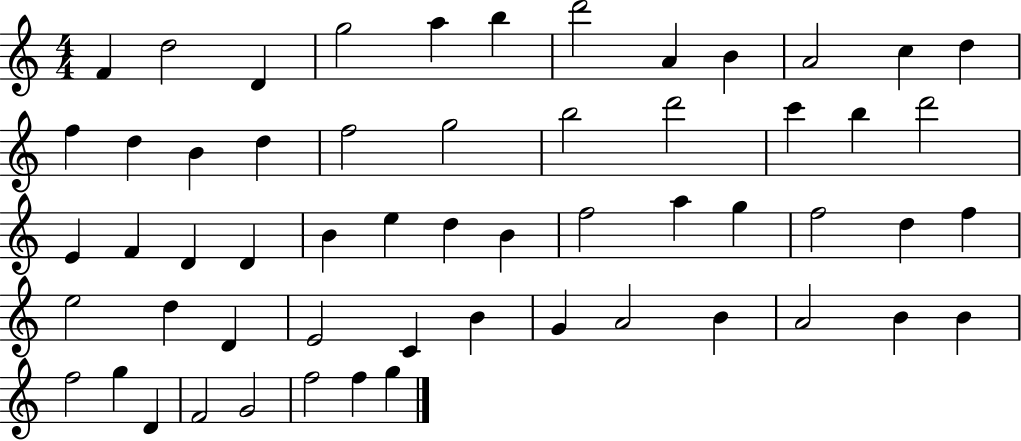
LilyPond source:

{
  \clef treble
  \numericTimeSignature
  \time 4/4
  \key c \major
  f'4 d''2 d'4 | g''2 a''4 b''4 | d'''2 a'4 b'4 | a'2 c''4 d''4 | \break f''4 d''4 b'4 d''4 | f''2 g''2 | b''2 d'''2 | c'''4 b''4 d'''2 | \break e'4 f'4 d'4 d'4 | b'4 e''4 d''4 b'4 | f''2 a''4 g''4 | f''2 d''4 f''4 | \break e''2 d''4 d'4 | e'2 c'4 b'4 | g'4 a'2 b'4 | a'2 b'4 b'4 | \break f''2 g''4 d'4 | f'2 g'2 | f''2 f''4 g''4 | \bar "|."
}